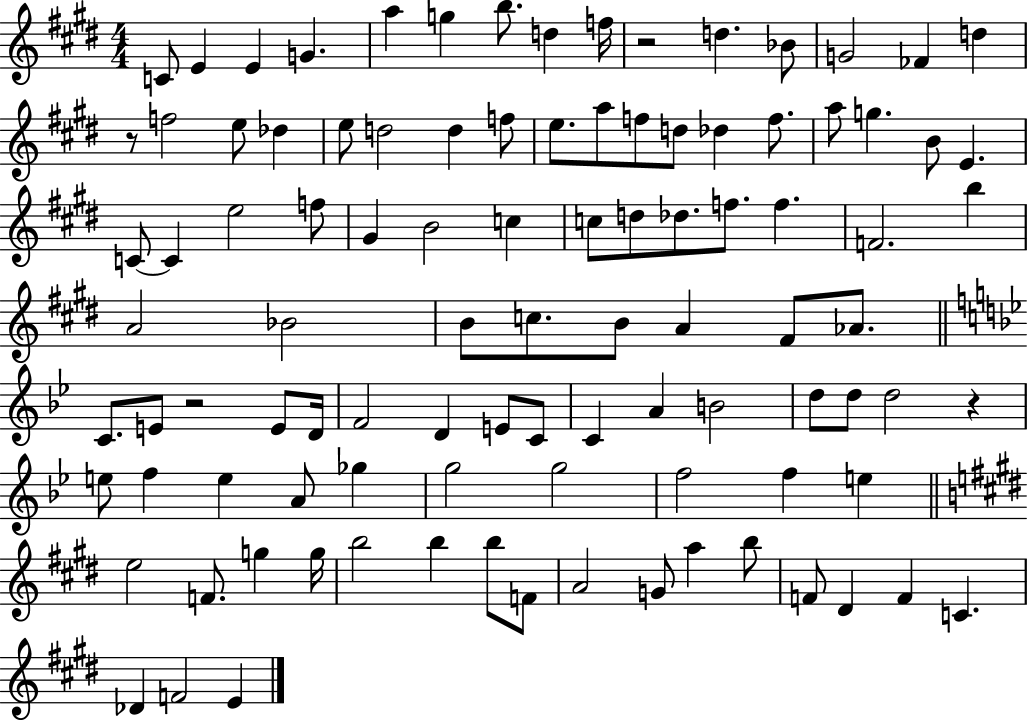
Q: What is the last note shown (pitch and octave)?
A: E4